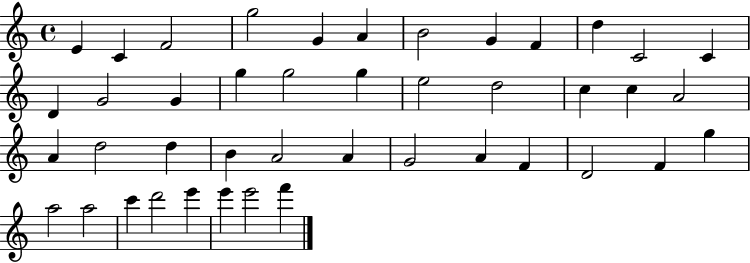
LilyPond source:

{
  \clef treble
  \time 4/4
  \defaultTimeSignature
  \key c \major
  e'4 c'4 f'2 | g''2 g'4 a'4 | b'2 g'4 f'4 | d''4 c'2 c'4 | \break d'4 g'2 g'4 | g''4 g''2 g''4 | e''2 d''2 | c''4 c''4 a'2 | \break a'4 d''2 d''4 | b'4 a'2 a'4 | g'2 a'4 f'4 | d'2 f'4 g''4 | \break a''2 a''2 | c'''4 d'''2 e'''4 | e'''4 e'''2 f'''4 | \bar "|."
}